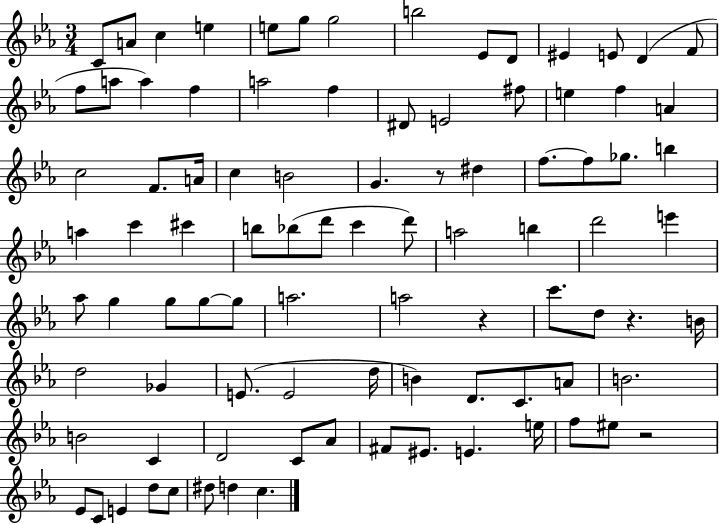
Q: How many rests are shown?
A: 4